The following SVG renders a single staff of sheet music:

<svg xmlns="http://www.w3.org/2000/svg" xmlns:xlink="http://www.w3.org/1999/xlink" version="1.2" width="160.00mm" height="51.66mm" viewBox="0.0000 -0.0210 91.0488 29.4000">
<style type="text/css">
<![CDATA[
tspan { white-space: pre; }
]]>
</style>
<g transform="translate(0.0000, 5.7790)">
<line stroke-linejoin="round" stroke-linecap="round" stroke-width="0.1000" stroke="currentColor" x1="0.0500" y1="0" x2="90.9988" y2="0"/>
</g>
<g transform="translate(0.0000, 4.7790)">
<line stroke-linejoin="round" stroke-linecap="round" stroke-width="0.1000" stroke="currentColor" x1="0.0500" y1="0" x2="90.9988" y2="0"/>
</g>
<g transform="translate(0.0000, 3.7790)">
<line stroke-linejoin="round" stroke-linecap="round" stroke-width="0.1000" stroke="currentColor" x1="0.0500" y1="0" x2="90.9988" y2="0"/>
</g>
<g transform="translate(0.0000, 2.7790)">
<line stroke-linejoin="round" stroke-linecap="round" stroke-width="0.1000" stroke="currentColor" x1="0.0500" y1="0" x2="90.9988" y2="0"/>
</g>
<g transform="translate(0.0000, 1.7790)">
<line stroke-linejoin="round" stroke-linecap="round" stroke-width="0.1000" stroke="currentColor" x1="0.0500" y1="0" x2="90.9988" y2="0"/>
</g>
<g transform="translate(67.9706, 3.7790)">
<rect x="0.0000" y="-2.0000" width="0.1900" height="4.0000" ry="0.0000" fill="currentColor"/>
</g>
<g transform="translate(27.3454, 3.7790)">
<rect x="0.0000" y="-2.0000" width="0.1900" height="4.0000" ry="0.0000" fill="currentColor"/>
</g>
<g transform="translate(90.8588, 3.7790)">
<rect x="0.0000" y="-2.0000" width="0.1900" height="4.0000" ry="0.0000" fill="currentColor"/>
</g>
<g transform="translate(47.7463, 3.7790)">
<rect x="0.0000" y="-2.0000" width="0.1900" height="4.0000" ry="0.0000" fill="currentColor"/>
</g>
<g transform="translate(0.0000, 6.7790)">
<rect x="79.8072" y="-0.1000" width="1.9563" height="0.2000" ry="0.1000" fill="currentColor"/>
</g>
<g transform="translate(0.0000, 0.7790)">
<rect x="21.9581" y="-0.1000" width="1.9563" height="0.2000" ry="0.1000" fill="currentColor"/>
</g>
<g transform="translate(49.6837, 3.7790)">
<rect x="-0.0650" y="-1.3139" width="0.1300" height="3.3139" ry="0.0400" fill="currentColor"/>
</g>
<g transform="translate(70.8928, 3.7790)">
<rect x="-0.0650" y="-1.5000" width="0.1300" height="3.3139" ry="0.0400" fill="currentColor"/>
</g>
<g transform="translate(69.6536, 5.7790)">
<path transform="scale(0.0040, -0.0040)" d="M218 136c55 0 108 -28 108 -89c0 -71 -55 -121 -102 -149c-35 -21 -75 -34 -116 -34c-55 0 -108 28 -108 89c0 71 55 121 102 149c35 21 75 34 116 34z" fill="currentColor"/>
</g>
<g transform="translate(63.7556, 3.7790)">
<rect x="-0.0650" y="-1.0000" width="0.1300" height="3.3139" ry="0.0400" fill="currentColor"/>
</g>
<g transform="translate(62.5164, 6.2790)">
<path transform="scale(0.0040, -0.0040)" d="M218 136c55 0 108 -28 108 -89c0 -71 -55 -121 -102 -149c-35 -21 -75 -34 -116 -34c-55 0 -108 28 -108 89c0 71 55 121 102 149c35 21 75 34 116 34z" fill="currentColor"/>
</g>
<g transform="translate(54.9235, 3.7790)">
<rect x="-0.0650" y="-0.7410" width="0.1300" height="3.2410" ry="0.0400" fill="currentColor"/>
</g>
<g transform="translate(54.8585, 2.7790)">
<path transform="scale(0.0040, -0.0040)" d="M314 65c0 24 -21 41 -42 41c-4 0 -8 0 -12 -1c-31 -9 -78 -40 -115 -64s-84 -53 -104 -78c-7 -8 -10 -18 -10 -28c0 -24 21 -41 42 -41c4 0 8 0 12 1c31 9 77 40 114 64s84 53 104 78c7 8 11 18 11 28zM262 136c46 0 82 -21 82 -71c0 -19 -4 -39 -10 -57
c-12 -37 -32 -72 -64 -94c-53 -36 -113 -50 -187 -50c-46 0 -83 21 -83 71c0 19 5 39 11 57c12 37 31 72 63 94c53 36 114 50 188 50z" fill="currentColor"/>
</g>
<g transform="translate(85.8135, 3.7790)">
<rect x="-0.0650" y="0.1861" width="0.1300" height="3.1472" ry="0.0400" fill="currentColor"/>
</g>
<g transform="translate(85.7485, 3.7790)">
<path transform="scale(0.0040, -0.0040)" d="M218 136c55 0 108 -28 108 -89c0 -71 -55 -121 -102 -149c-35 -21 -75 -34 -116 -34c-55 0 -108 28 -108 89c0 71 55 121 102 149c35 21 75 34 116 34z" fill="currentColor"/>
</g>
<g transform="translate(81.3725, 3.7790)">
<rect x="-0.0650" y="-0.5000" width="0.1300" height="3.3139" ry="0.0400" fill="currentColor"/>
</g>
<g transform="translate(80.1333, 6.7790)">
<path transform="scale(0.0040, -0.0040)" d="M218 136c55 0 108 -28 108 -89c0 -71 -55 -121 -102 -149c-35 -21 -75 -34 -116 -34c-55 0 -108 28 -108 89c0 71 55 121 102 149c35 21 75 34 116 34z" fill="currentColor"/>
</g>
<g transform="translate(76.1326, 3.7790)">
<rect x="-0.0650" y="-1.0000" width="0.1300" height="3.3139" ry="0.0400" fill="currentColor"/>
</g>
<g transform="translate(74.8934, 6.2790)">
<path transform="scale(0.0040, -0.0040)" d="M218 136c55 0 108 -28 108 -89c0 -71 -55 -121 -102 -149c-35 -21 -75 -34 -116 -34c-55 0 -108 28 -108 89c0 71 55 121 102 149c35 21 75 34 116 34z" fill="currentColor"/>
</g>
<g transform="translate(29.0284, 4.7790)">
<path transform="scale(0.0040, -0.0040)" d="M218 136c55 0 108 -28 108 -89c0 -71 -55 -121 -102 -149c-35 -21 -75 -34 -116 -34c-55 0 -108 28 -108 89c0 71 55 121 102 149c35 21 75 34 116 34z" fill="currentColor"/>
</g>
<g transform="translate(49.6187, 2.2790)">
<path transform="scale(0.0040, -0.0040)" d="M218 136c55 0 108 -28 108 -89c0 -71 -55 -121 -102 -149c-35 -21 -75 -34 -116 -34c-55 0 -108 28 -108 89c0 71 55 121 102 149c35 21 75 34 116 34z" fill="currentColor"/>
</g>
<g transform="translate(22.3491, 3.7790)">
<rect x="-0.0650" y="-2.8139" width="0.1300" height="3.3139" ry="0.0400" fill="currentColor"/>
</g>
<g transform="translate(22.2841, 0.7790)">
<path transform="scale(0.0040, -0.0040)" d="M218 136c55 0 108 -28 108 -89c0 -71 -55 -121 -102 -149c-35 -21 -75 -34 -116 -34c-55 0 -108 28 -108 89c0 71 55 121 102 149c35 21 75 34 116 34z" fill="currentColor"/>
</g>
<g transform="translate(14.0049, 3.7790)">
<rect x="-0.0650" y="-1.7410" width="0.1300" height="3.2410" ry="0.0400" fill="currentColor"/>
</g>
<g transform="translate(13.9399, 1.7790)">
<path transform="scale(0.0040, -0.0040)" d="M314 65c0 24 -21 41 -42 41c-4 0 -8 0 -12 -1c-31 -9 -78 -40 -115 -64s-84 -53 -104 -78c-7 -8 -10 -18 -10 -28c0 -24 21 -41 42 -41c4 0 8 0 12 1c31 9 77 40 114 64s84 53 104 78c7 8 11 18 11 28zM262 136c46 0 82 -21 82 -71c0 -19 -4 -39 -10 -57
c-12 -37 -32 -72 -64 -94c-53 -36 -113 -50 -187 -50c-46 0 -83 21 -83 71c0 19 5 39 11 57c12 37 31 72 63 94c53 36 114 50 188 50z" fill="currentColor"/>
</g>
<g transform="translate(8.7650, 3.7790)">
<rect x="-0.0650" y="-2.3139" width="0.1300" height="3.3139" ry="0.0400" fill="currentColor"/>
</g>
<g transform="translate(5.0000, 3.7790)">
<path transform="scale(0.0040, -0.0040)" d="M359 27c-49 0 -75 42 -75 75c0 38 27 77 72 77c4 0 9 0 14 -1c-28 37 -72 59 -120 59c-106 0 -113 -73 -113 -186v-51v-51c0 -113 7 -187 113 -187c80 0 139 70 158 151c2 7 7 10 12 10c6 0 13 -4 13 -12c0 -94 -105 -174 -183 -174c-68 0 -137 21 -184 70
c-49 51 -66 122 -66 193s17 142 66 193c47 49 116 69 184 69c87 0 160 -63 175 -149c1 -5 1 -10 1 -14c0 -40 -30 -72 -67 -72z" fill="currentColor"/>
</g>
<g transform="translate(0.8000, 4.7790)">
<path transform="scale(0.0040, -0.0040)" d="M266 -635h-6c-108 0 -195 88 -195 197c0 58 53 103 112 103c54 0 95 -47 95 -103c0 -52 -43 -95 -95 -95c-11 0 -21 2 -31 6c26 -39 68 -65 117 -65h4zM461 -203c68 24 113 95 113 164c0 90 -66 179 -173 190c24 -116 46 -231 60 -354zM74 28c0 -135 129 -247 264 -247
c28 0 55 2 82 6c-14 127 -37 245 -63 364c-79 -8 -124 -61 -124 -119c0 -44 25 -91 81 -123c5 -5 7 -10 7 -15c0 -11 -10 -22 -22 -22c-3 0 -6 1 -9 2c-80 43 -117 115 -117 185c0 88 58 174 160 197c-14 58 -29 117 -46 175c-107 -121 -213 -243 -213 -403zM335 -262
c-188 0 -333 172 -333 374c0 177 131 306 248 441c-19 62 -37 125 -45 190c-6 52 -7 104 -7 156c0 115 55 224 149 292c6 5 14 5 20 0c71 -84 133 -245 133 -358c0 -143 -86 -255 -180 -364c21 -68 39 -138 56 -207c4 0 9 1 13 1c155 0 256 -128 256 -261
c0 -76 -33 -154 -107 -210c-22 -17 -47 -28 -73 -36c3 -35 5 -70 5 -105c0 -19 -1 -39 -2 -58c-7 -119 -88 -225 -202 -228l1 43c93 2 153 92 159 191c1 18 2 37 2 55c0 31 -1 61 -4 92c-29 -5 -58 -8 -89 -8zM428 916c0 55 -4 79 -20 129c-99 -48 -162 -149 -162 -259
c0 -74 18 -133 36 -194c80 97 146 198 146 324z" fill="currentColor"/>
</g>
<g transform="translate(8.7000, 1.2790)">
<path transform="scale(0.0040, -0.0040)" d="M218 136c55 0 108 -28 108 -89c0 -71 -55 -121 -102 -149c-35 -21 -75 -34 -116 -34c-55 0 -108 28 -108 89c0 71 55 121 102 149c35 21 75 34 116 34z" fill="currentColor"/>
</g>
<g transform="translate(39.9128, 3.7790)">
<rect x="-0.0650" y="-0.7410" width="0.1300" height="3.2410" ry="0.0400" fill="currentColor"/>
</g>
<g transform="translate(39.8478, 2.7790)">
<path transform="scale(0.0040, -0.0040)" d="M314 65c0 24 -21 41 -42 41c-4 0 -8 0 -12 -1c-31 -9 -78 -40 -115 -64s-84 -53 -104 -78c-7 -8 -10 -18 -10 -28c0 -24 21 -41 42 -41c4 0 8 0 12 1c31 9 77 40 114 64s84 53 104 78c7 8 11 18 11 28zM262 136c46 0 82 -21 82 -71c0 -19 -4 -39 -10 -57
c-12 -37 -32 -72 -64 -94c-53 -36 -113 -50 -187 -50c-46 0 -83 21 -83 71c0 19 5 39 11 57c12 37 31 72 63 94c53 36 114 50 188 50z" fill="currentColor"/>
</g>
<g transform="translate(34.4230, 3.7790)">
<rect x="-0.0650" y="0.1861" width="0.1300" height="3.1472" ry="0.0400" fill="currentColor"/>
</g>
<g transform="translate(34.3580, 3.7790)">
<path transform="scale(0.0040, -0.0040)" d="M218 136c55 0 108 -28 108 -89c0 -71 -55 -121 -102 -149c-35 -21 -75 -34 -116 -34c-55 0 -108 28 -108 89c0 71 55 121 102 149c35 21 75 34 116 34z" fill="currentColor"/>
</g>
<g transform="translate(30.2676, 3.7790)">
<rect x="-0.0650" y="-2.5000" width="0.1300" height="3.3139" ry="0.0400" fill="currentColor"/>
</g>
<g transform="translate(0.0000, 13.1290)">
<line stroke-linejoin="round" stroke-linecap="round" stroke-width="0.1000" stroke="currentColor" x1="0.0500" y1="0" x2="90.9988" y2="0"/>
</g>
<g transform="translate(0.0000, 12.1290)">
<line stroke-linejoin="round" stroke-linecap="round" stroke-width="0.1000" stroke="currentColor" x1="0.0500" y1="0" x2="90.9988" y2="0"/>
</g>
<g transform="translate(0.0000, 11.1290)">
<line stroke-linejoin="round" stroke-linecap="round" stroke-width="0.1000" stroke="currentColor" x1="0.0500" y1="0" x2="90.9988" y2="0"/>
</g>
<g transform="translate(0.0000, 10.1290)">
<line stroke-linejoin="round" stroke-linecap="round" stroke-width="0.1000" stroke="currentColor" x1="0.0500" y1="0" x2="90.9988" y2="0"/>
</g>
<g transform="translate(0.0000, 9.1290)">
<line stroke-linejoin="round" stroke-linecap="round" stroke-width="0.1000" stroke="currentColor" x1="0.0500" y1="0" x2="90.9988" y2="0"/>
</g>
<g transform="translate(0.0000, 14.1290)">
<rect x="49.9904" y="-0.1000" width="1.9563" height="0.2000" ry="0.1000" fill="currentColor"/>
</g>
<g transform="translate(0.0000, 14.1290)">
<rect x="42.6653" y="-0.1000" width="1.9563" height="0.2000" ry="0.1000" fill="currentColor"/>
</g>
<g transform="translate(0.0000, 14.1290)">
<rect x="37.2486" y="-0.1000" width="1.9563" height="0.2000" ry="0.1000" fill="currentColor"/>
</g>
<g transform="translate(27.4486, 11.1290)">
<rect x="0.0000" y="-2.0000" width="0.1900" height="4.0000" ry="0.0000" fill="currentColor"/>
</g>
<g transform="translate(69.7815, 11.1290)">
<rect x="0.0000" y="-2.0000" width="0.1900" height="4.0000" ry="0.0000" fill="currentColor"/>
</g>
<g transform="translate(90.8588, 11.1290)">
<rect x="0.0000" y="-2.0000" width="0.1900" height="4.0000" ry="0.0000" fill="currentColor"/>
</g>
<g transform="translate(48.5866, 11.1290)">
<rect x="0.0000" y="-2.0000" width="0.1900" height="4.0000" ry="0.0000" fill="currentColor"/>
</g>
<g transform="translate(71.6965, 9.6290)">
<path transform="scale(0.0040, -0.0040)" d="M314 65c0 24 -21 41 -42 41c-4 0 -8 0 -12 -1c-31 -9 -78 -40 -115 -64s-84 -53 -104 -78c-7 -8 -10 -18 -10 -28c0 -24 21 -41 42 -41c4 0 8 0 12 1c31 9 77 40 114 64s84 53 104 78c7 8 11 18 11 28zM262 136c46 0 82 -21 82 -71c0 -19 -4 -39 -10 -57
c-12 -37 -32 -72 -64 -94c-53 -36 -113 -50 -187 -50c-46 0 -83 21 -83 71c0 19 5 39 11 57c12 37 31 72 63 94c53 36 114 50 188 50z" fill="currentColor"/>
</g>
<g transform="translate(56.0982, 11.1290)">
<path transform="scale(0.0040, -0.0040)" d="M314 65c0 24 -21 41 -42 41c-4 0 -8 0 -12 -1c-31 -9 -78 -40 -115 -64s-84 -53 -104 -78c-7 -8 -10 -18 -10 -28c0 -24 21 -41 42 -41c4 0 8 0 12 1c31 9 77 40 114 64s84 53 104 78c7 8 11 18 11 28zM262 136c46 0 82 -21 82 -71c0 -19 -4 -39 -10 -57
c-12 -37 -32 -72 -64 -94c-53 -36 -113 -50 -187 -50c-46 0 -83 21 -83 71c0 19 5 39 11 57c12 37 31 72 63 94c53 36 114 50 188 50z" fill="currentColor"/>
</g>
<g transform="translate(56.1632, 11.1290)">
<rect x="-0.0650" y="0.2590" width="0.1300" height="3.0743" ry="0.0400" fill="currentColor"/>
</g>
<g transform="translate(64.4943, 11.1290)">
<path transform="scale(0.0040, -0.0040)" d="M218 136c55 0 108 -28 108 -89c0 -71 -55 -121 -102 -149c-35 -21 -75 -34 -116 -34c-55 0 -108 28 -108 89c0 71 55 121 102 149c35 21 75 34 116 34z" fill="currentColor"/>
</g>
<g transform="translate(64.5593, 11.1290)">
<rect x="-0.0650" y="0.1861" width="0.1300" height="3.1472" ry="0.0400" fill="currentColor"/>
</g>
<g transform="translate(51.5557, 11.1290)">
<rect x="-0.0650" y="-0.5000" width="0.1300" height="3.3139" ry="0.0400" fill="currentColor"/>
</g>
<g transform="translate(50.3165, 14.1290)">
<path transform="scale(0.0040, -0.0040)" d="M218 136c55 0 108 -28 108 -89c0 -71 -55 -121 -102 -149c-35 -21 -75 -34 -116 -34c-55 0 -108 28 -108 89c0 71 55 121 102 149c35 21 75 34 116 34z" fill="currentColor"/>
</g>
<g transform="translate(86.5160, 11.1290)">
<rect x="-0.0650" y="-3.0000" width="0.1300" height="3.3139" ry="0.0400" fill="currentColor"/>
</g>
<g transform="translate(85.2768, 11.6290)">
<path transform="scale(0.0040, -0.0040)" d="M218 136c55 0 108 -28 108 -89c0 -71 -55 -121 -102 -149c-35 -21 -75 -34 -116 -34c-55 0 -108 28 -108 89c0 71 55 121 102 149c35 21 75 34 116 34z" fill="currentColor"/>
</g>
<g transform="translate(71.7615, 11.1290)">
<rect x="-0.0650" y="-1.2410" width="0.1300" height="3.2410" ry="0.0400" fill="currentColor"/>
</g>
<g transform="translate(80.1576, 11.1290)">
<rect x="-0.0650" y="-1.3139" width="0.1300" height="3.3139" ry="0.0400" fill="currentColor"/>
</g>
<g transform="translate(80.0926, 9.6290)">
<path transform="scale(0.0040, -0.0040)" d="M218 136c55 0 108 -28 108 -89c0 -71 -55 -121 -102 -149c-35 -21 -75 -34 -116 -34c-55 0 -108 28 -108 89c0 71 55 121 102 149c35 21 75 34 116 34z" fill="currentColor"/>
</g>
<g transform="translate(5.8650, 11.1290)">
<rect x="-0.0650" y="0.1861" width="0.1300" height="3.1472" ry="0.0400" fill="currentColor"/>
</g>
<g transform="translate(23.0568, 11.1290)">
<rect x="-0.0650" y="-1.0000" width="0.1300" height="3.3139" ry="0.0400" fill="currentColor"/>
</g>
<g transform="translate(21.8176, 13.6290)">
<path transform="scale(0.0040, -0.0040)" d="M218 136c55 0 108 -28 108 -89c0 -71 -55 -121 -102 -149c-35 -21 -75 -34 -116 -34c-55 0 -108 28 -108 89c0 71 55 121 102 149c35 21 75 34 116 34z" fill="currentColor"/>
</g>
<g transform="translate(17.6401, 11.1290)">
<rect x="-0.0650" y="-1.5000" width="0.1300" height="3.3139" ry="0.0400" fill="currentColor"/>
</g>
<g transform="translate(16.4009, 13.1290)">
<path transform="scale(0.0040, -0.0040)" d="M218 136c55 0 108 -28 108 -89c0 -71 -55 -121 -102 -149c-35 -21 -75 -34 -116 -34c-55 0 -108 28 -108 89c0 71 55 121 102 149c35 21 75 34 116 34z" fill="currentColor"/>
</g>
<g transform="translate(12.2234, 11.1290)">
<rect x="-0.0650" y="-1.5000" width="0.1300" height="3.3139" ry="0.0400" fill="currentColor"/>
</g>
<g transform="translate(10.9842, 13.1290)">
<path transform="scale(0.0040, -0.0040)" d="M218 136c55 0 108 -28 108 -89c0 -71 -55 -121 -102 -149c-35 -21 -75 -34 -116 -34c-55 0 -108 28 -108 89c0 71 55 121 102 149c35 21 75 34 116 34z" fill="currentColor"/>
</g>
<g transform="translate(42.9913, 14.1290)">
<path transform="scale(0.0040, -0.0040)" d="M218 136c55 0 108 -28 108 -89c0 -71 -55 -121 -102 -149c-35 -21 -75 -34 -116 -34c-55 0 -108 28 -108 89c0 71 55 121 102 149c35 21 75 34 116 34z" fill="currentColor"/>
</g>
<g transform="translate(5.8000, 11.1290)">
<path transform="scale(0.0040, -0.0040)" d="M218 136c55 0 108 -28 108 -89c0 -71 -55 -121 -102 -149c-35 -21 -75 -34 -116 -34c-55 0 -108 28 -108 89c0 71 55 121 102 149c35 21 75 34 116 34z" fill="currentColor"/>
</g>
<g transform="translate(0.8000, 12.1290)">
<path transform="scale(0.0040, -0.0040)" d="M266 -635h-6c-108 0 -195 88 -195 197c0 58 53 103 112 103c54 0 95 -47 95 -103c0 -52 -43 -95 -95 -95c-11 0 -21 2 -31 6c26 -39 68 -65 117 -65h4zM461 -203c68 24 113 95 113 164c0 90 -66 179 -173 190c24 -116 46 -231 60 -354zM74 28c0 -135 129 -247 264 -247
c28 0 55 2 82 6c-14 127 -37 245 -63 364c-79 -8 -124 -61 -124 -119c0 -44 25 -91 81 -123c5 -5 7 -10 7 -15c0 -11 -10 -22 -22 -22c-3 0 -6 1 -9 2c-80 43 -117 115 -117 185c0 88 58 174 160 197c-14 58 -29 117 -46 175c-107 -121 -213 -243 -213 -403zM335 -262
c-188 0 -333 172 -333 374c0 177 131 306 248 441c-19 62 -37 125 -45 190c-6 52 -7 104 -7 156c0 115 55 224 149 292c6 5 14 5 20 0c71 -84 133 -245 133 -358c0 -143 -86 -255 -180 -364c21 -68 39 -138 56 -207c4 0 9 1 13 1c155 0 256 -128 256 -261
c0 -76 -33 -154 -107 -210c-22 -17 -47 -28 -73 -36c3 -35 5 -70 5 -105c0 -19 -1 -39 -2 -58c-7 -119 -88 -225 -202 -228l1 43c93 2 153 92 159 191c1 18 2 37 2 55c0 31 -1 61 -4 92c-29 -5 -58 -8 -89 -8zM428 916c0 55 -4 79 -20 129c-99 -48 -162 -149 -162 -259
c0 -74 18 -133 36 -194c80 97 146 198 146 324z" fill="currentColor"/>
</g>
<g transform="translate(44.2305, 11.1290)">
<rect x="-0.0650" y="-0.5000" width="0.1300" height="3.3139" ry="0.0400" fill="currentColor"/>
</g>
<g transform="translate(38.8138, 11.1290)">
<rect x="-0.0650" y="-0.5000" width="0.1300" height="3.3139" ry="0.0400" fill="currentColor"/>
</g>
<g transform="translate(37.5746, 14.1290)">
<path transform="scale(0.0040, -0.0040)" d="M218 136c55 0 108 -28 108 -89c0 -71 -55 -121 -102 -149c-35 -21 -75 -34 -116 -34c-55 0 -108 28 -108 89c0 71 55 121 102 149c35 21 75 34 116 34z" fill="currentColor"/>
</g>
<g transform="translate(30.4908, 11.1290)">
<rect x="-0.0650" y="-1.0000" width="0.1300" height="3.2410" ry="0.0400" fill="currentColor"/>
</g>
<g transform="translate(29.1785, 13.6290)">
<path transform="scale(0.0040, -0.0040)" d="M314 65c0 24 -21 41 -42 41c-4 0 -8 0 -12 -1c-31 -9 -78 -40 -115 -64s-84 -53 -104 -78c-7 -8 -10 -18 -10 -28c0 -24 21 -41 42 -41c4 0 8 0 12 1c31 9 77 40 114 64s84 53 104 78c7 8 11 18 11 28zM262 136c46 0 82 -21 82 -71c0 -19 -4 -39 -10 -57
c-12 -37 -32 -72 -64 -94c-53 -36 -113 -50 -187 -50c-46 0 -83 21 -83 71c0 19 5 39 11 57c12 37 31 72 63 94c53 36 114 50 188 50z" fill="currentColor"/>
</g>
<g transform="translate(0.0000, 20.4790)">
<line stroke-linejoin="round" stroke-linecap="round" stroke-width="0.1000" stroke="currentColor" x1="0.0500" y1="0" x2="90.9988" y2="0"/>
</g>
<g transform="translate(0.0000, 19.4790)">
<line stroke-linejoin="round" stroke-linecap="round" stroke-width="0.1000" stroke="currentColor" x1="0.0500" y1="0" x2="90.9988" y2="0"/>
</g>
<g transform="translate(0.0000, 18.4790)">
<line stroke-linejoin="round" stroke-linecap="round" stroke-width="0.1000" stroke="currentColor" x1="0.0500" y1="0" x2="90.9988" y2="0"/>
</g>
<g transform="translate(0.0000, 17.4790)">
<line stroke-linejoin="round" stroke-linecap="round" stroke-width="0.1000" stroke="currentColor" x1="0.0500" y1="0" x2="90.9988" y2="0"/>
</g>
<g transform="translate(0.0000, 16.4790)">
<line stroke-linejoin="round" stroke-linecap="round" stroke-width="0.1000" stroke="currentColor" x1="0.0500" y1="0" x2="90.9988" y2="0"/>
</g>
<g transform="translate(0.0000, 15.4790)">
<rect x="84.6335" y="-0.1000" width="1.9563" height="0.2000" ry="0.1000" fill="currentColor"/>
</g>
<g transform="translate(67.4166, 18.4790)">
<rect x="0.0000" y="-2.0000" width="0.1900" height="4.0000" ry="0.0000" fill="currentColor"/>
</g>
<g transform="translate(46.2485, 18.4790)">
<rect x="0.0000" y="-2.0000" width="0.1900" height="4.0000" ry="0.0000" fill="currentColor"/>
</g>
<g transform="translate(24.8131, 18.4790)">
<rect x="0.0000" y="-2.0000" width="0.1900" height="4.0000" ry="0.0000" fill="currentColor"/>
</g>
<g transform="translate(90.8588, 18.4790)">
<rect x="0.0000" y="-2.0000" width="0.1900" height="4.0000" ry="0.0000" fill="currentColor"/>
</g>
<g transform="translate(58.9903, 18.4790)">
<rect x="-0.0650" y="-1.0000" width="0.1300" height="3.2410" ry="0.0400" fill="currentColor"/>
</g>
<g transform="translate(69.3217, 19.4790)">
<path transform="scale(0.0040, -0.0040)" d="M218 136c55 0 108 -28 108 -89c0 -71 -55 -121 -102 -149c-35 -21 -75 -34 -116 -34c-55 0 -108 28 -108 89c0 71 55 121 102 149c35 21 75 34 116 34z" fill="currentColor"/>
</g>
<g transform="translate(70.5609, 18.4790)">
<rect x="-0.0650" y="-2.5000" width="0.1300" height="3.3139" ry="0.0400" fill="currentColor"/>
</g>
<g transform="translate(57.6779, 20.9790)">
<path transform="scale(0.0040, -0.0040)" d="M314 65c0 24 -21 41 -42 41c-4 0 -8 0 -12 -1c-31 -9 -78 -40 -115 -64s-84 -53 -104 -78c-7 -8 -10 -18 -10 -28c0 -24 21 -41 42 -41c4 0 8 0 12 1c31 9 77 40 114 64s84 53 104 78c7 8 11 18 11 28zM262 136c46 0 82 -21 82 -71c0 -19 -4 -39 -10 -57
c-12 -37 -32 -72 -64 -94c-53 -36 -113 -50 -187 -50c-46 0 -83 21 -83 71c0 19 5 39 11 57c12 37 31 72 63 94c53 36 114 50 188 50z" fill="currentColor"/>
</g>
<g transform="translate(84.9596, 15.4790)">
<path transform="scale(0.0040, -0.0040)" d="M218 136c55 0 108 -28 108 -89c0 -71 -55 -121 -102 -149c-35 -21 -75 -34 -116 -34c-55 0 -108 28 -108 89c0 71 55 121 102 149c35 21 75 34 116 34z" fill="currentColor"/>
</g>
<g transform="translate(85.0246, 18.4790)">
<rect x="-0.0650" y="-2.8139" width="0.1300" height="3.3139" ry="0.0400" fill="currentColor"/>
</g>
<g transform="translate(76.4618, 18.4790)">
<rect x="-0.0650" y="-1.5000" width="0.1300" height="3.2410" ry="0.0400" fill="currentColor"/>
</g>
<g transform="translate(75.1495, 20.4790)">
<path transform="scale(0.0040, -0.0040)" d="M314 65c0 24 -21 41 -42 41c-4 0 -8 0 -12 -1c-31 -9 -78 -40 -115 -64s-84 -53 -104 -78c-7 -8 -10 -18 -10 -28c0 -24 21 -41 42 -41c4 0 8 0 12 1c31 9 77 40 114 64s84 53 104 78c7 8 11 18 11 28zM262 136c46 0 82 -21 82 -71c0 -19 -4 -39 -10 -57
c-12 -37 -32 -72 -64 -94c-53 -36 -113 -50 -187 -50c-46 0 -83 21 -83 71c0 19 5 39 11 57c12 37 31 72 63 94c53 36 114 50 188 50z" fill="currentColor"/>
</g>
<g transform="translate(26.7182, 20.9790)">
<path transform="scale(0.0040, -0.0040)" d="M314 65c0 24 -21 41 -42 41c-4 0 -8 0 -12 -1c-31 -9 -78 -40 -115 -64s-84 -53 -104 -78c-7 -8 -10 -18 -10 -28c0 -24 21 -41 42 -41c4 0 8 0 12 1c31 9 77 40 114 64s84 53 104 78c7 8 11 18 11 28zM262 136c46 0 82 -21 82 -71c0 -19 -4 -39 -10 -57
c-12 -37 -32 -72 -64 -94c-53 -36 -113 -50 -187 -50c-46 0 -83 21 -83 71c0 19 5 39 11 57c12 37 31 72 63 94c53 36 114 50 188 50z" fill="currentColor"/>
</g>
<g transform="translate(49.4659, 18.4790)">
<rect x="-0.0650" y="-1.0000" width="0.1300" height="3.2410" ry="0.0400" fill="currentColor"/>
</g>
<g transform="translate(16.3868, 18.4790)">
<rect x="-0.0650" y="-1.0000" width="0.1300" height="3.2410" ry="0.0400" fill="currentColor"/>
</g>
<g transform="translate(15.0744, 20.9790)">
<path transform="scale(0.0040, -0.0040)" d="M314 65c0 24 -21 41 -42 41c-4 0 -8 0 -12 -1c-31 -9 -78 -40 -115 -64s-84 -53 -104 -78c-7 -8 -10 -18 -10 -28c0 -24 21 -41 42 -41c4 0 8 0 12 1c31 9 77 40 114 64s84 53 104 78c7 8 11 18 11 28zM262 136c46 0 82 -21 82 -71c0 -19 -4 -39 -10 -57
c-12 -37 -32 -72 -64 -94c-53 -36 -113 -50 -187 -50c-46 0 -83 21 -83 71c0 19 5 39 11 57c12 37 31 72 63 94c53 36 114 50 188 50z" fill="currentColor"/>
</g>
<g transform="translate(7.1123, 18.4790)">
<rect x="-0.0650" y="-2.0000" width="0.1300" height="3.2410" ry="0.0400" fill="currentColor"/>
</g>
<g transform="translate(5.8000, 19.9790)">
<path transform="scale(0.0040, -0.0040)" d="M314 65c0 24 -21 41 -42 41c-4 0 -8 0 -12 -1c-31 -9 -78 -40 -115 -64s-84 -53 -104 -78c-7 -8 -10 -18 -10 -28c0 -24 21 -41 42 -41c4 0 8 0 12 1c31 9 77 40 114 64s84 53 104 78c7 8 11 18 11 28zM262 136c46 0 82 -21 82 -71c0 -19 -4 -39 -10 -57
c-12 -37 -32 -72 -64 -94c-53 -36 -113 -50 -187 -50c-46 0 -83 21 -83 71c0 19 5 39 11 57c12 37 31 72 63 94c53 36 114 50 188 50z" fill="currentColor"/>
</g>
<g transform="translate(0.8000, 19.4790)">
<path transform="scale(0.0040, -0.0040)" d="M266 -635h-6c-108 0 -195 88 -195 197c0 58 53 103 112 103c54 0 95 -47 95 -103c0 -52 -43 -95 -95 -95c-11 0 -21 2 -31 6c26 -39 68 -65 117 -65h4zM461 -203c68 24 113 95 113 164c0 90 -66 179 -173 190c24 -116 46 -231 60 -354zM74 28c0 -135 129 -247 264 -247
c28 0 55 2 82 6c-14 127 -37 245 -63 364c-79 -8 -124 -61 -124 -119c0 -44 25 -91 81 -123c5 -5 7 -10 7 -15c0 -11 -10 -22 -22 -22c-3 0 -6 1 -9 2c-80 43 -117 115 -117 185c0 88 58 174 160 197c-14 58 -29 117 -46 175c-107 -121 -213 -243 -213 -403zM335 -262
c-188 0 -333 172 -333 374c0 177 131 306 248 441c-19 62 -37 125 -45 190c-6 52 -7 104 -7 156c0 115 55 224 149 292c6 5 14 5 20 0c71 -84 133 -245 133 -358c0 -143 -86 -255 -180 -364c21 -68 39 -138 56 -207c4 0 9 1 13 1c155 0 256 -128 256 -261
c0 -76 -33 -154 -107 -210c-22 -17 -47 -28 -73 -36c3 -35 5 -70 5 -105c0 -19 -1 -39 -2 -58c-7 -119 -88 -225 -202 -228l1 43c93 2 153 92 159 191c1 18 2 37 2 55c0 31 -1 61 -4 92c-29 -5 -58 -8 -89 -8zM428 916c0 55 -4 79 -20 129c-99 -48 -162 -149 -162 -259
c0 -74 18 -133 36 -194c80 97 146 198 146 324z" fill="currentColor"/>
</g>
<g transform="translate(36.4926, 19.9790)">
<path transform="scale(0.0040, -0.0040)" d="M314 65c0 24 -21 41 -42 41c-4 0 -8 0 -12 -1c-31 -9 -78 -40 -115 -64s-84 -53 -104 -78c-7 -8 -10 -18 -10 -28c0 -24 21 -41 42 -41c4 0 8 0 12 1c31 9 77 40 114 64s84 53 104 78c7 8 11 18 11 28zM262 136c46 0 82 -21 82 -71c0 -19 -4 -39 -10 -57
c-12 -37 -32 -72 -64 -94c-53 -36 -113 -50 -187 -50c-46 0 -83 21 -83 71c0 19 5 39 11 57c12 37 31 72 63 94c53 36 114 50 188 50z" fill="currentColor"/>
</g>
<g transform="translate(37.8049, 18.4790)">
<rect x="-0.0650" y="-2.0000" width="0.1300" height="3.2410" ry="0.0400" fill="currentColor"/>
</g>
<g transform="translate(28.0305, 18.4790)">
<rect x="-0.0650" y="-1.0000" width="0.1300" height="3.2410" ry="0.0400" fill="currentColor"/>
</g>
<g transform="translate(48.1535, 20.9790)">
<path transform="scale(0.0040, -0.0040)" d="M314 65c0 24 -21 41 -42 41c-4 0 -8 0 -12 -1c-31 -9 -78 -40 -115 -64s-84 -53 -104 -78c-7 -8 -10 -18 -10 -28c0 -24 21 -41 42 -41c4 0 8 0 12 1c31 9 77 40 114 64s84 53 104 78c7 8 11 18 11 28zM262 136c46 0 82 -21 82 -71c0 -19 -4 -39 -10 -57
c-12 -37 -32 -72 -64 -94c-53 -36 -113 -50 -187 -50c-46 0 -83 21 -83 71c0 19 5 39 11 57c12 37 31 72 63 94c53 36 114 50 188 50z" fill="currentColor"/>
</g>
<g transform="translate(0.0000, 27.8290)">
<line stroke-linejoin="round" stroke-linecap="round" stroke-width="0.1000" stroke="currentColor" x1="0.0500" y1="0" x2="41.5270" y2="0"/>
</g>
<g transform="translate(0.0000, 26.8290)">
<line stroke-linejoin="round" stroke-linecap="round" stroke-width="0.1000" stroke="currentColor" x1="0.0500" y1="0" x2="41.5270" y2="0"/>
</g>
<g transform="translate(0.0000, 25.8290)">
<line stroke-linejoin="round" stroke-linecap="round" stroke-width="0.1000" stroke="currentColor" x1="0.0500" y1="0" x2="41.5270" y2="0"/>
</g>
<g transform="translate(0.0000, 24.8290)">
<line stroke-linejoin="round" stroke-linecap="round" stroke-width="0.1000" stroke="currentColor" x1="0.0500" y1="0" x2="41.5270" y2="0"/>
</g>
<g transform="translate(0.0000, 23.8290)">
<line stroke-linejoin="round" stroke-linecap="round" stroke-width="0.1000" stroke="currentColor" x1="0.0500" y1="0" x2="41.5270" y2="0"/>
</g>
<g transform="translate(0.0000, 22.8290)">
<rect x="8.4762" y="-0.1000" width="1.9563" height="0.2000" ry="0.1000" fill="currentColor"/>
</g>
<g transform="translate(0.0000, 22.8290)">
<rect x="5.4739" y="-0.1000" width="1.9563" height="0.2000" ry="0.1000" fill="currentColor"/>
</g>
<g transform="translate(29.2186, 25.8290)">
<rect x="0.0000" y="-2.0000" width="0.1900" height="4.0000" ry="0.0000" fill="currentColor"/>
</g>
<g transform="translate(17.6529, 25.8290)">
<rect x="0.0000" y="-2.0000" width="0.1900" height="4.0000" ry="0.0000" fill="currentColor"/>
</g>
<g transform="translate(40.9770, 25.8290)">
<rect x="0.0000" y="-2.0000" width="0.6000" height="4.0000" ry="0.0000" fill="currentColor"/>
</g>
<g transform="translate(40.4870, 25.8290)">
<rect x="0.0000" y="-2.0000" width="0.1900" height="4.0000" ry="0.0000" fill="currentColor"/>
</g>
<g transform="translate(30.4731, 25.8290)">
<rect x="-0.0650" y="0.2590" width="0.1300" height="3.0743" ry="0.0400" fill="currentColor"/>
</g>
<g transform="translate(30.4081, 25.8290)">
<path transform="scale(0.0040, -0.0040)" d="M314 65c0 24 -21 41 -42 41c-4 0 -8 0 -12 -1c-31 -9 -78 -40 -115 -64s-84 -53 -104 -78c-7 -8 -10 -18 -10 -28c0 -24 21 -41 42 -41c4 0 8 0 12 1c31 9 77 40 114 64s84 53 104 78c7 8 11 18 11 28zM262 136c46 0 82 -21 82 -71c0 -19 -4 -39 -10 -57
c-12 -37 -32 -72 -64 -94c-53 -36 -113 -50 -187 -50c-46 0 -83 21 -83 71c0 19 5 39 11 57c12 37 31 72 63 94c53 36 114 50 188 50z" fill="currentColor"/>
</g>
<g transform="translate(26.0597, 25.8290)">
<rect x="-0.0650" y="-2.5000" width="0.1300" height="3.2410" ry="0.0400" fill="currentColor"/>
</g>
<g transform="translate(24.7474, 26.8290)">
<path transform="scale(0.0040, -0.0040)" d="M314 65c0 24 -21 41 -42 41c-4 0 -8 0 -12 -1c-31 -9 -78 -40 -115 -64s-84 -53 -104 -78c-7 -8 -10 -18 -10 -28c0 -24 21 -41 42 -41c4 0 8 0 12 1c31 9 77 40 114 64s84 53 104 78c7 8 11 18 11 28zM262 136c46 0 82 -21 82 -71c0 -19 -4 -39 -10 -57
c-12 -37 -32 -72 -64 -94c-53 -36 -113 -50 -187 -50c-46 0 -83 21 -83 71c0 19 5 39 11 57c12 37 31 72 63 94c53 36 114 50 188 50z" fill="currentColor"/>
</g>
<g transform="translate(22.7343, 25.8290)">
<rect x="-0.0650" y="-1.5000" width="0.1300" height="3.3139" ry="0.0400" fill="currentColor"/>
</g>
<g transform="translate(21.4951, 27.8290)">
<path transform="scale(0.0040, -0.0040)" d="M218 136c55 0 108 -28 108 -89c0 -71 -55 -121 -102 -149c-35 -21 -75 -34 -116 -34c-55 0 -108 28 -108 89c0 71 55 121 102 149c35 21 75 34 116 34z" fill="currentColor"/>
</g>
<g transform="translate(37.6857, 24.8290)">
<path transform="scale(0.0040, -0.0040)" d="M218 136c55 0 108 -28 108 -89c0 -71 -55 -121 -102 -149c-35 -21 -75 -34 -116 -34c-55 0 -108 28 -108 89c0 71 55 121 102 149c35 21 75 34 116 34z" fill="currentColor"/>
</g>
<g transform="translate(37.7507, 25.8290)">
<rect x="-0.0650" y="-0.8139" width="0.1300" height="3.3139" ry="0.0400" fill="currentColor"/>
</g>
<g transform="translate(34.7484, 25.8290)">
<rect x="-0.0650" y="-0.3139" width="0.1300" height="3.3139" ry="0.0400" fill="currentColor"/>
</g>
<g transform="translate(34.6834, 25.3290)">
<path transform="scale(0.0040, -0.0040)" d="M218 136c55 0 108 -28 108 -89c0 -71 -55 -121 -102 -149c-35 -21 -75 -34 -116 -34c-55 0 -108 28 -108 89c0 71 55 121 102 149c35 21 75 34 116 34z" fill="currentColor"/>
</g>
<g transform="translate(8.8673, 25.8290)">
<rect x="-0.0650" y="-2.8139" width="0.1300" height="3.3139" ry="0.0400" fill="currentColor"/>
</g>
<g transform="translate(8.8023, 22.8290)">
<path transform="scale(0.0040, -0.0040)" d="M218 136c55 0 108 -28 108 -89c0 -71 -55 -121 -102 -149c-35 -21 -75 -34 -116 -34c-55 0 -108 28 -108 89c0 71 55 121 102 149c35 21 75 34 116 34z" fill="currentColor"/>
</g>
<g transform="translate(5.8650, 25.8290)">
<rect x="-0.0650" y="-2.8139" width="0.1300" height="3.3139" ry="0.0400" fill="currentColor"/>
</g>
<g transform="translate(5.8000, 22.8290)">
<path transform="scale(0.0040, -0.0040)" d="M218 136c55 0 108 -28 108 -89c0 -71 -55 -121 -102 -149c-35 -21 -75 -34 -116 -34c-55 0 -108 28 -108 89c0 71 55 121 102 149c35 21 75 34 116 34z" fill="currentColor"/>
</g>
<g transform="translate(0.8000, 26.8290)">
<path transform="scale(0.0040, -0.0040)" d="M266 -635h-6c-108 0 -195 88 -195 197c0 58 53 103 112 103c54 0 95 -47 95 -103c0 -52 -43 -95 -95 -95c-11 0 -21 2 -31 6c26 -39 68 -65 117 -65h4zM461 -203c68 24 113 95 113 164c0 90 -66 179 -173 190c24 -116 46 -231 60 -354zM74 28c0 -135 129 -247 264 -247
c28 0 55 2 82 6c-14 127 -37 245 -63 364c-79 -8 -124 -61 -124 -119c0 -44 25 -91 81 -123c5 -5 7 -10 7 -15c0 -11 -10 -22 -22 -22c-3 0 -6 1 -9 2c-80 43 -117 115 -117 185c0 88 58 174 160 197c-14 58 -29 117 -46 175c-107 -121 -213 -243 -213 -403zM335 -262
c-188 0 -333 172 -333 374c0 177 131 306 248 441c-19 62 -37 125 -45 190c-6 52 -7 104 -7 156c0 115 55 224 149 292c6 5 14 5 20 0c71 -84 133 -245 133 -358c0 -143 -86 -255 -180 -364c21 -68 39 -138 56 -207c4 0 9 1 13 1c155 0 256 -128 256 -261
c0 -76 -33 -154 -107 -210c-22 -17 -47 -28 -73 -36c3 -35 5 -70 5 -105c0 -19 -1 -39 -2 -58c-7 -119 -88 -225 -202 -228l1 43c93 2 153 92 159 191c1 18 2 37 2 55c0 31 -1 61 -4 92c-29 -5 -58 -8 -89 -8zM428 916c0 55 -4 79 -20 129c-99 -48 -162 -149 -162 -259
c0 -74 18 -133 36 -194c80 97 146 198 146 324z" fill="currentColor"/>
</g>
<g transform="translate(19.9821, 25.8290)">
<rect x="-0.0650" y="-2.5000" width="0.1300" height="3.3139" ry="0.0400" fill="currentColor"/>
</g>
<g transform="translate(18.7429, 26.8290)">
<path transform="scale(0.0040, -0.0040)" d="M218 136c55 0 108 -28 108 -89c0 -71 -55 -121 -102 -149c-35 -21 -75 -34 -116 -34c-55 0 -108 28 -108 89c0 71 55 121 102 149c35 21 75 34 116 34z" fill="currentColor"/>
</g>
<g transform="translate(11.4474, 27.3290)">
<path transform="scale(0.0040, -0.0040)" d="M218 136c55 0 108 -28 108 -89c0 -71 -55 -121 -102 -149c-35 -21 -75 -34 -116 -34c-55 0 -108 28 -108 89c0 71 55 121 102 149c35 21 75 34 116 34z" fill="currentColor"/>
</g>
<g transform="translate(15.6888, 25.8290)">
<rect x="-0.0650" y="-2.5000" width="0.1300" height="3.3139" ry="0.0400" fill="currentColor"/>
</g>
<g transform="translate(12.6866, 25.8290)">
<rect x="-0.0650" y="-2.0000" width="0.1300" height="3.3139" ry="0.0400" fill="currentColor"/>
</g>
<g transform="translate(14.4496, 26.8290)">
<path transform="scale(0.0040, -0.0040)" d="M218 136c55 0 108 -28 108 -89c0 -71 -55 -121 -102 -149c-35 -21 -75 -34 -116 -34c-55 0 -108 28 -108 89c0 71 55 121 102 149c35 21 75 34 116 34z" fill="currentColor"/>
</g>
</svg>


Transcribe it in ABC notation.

X:1
T:
M:C
L:1/8
K:C
g2 f4 a2 | G2 B2 d4 | e2 d4 D2 | E2 D2 C2 B2 |
B2 E2 E2 D2 | D4 C2 C2 | C2 B4 B2 | e4 e2 A2 |
F4 D4 | D4 F4 | D4 D4 | G2 E4 a2 |
a2 a2 F2 G2 | G2 E2 G4 | B4 c2 d2 |]